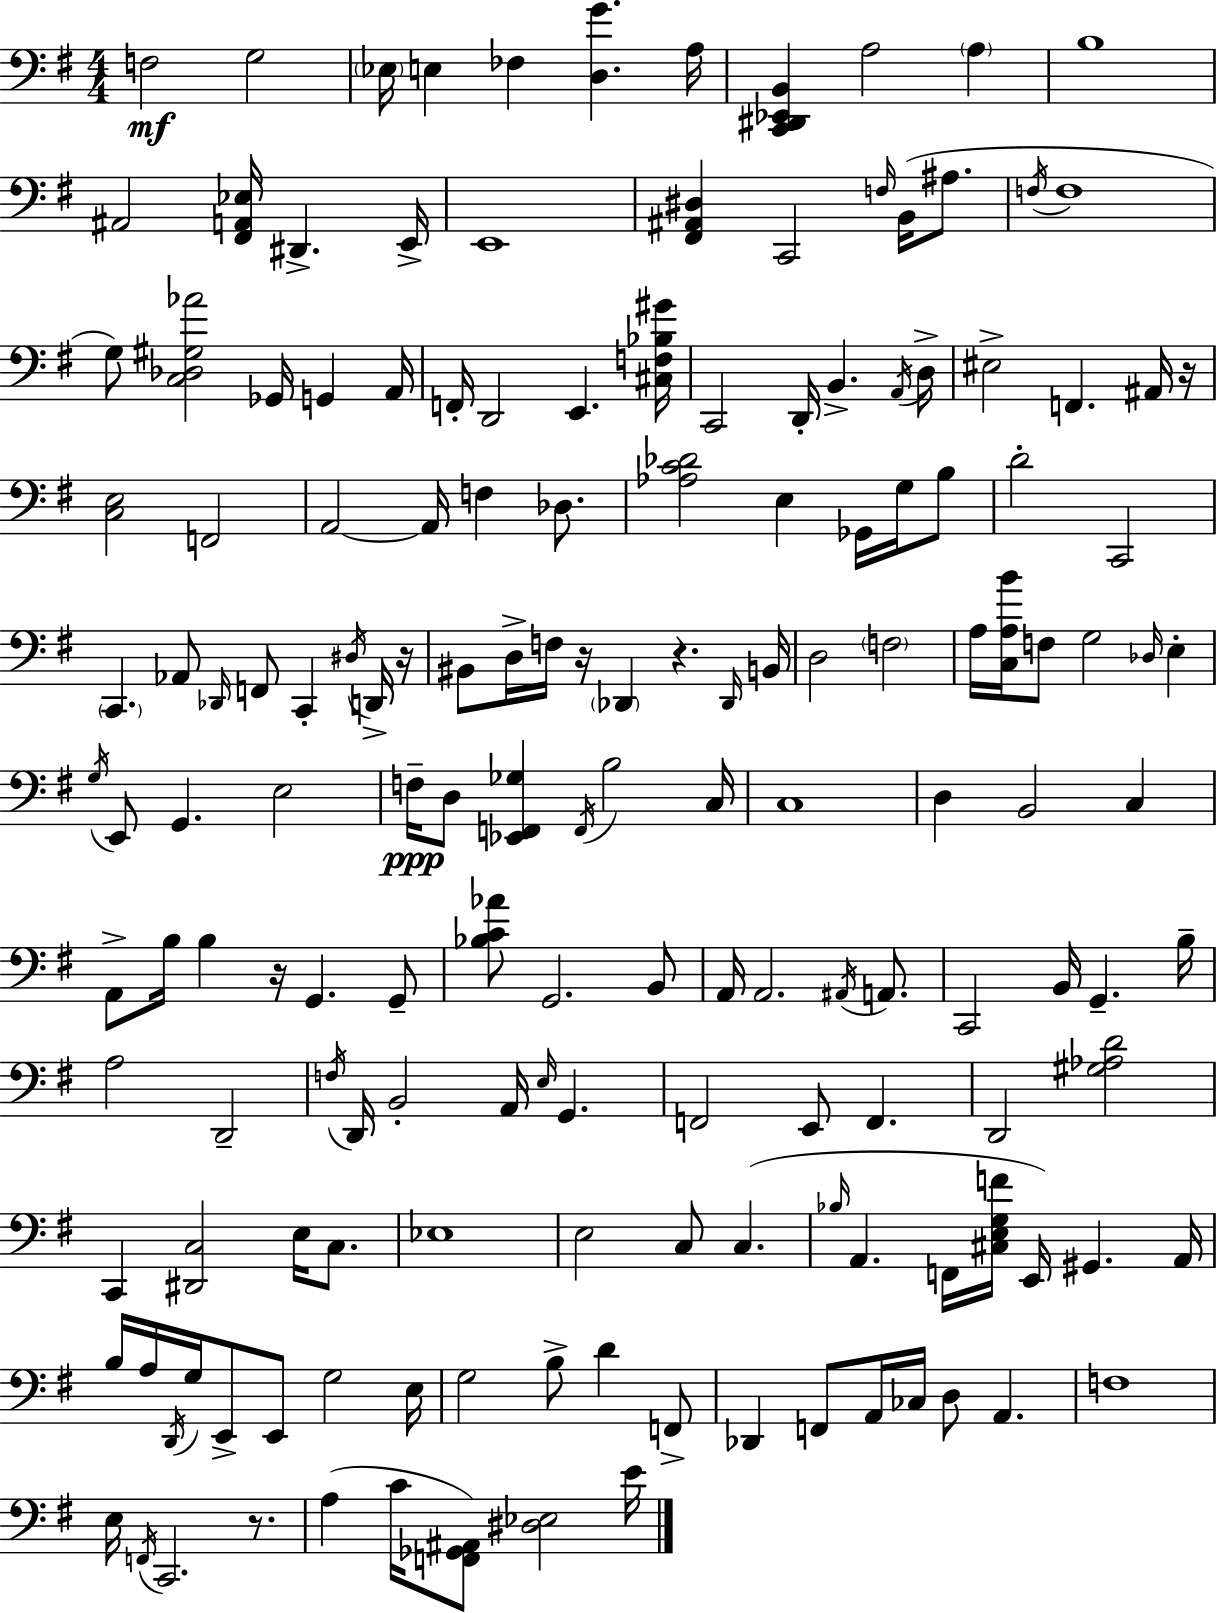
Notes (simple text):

F3/h G3/h Eb3/s E3/q Fb3/q [D3,G4]/q. A3/s [C2,D#2,Eb2,B2]/q A3/h A3/q B3/w A#2/h [F#2,A2,Eb3]/s D#2/q. E2/s E2/w [F#2,A#2,D#3]/q C2/h {F3/s} B2/s A#3/e. {F3/s} F3/w G3/e [C3,Db3,G#3,Ab4]/h Gb2/s G2/q A2/s F2/s D2/h E2/q. [C#3,F3,Bb3,G#4]/s C2/h D2/s B2/q. {A2/s} D3/s E#3/h F2/q. A#2/s R/s [C3,E3]/h F2/h A2/h A2/s F3/q Db3/e. [Ab3,C4,Db4]/h E3/q Gb2/s G3/s B3/e D4/h C2/h C2/q. Ab2/e {Db2/s} F2/e C2/q {D#3/s} D2/s R/s B#2/e D3/s F3/s R/s Db2/q R/q. {Db2/s} B2/s D3/h F3/h A3/s [C3,A3,B4]/s F3/e G3/h {Db3/s} E3/q {G3/s} E2/e G2/q. E3/h F3/s D3/e [Eb2,F2,Gb3]/q {F2/s} B3/h C3/s C3/w D3/q B2/h C3/q A2/e B3/s B3/q R/s G2/q. G2/e [Bb3,C4,Ab4]/e G2/h. B2/e A2/s A2/h. {A#2/s} A2/e. C2/h B2/s G2/q. B3/s A3/h D2/h {F3/s} D2/s B2/h A2/s {E3/s} G2/q. F2/h E2/e F2/q. D2/h [G#3,Ab3,D4]/h C2/q [D#2,C3]/h E3/s C3/e. Eb3/w E3/h C3/e C3/q. {Bb3/s} A2/q. F2/s [C#3,E3,G3,F4]/s E2/s G#2/q. A2/s B3/s A3/s {D2/s} G3/s E2/e E2/e G3/h E3/s G3/h B3/e D4/q F2/e Db2/q F2/e A2/s Cb3/s D3/e A2/q. F3/w E3/s {F2/s} C2/h. R/e. A3/q C4/s [F2,Gb2,A#2]/e [D#3,Eb3]/h E4/s